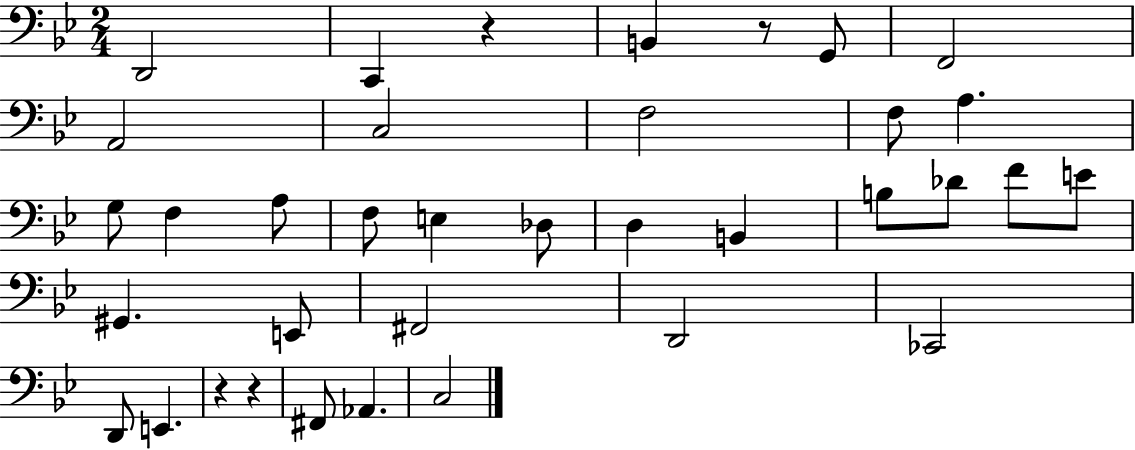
D2/h C2/q R/q B2/q R/e G2/e F2/h A2/h C3/h F3/h F3/e A3/q. G3/e F3/q A3/e F3/e E3/q Db3/e D3/q B2/q B3/e Db4/e F4/e E4/e G#2/q. E2/e F#2/h D2/h Cb2/h D2/e E2/q. R/q R/q F#2/e Ab2/q. C3/h